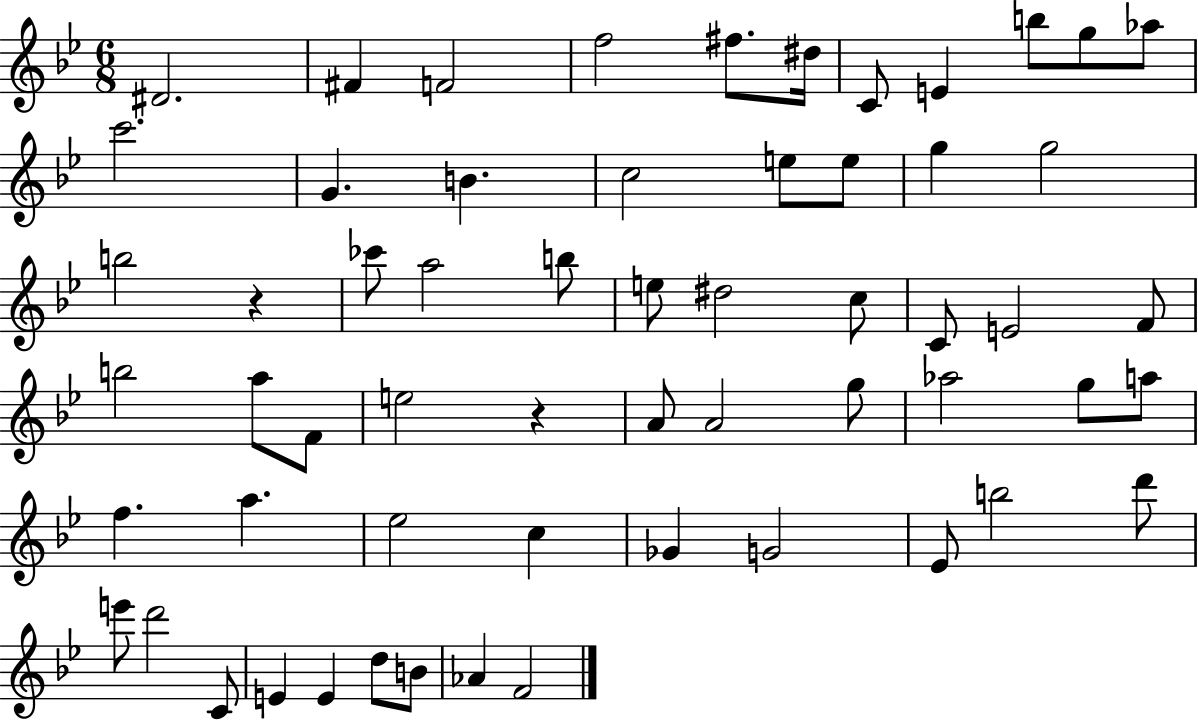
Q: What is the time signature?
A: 6/8